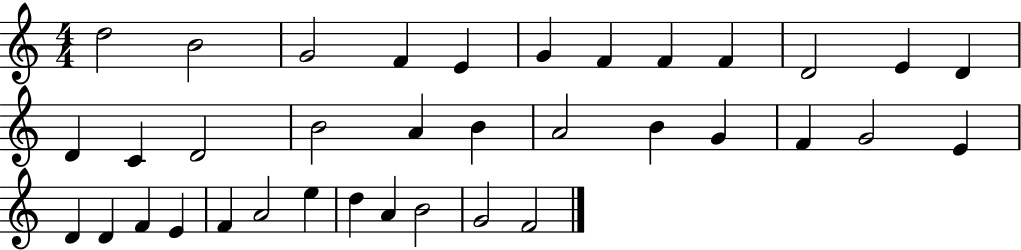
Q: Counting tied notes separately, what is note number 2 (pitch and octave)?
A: B4